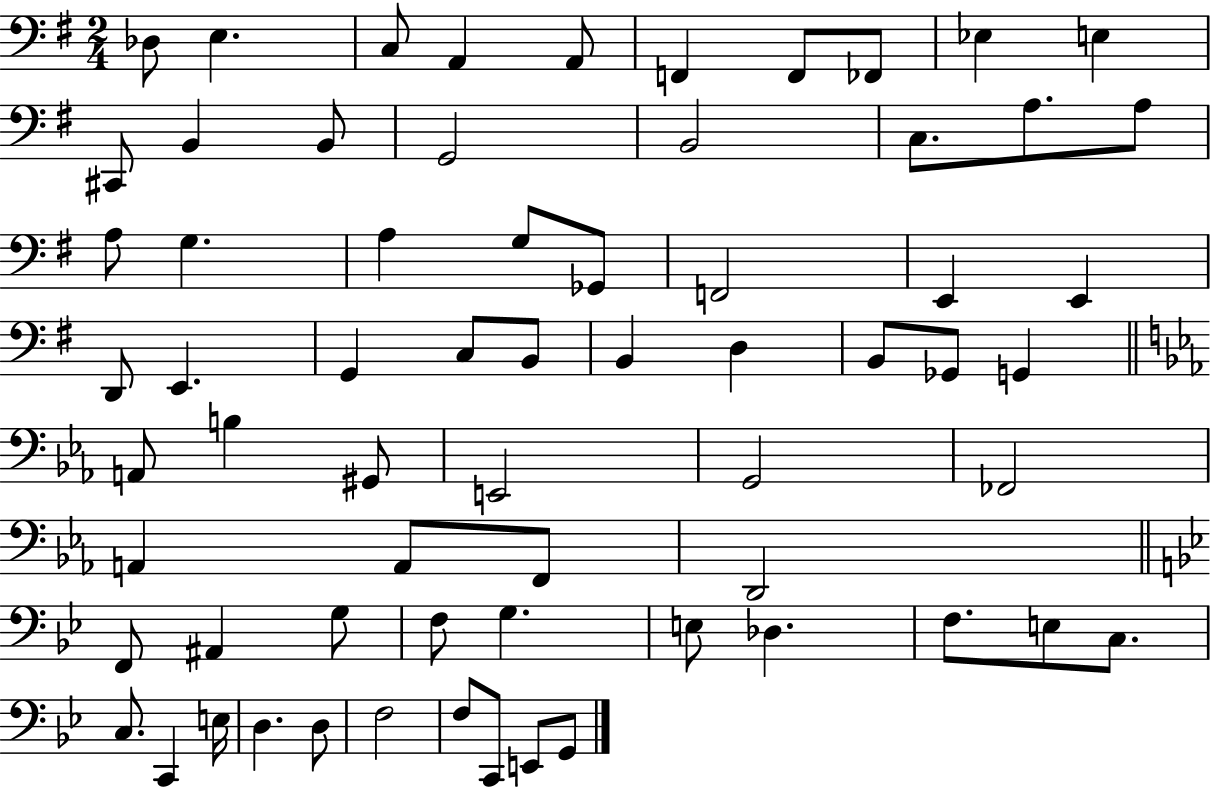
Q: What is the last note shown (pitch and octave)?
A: G2